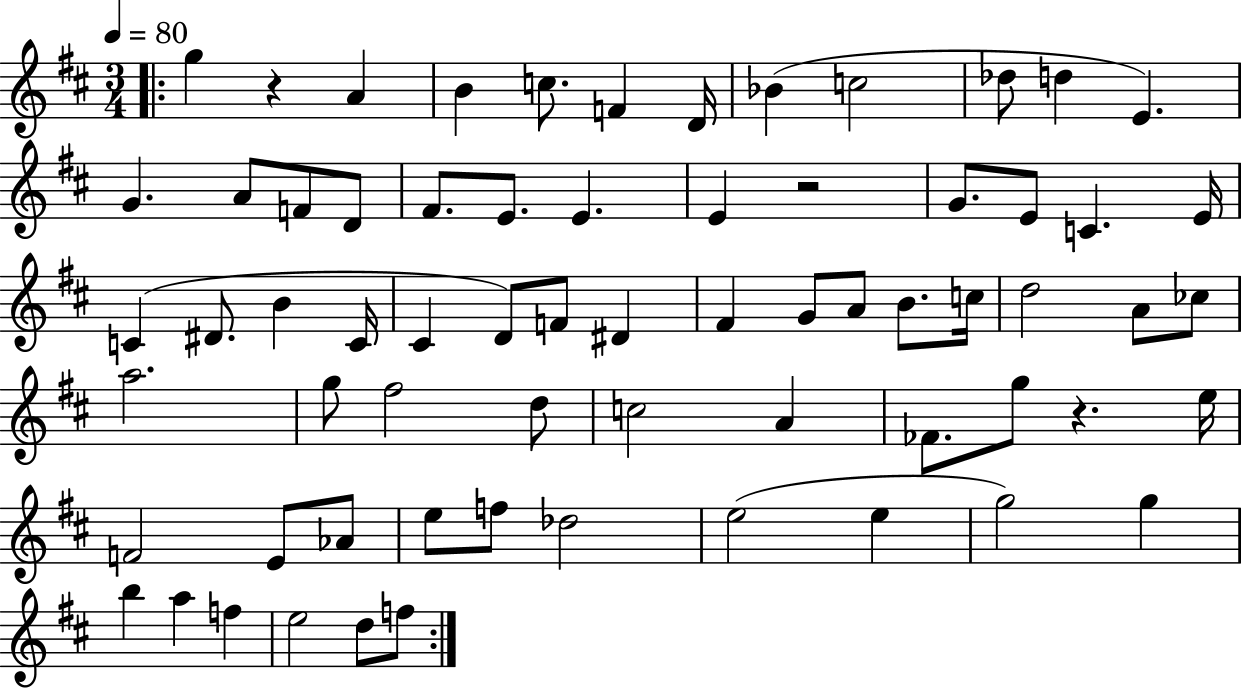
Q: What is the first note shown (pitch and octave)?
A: G5